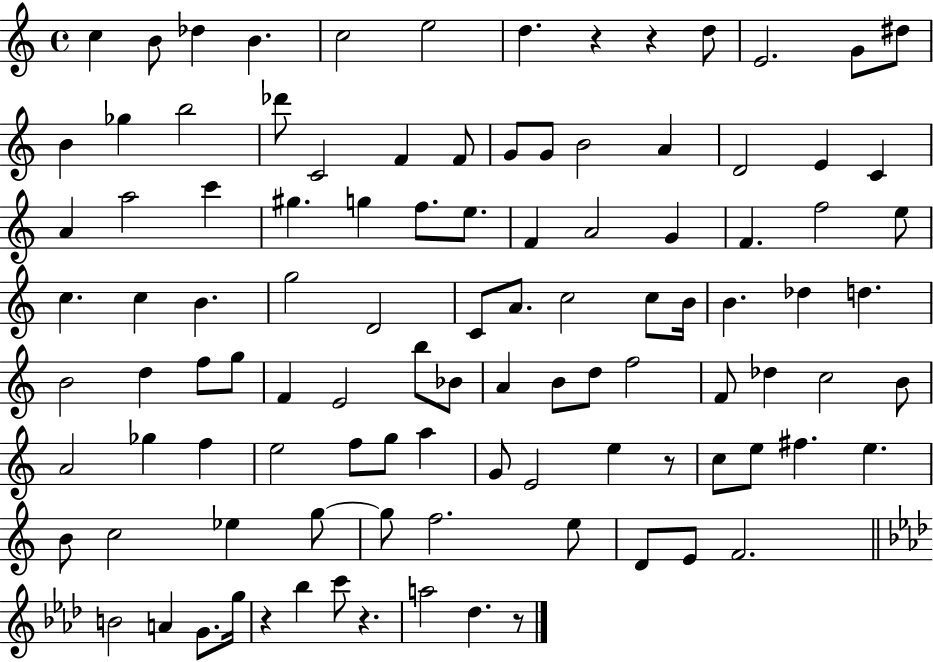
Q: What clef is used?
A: treble